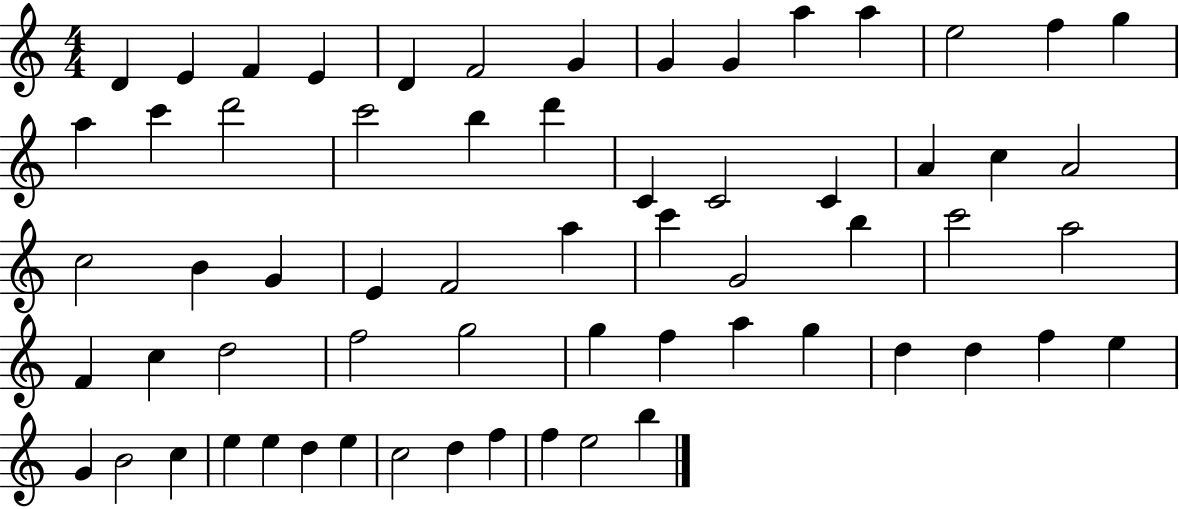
{
  \clef treble
  \numericTimeSignature
  \time 4/4
  \key c \major
  d'4 e'4 f'4 e'4 | d'4 f'2 g'4 | g'4 g'4 a''4 a''4 | e''2 f''4 g''4 | \break a''4 c'''4 d'''2 | c'''2 b''4 d'''4 | c'4 c'2 c'4 | a'4 c''4 a'2 | \break c''2 b'4 g'4 | e'4 f'2 a''4 | c'''4 g'2 b''4 | c'''2 a''2 | \break f'4 c''4 d''2 | f''2 g''2 | g''4 f''4 a''4 g''4 | d''4 d''4 f''4 e''4 | \break g'4 b'2 c''4 | e''4 e''4 d''4 e''4 | c''2 d''4 f''4 | f''4 e''2 b''4 | \break \bar "|."
}